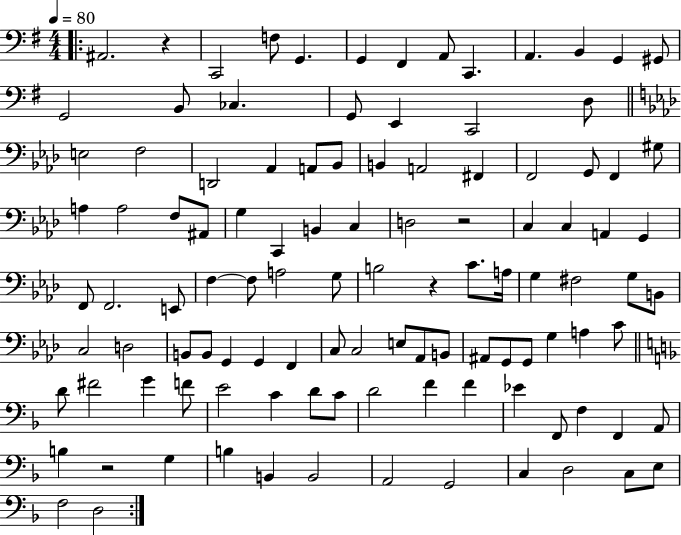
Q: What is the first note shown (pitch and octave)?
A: A#2